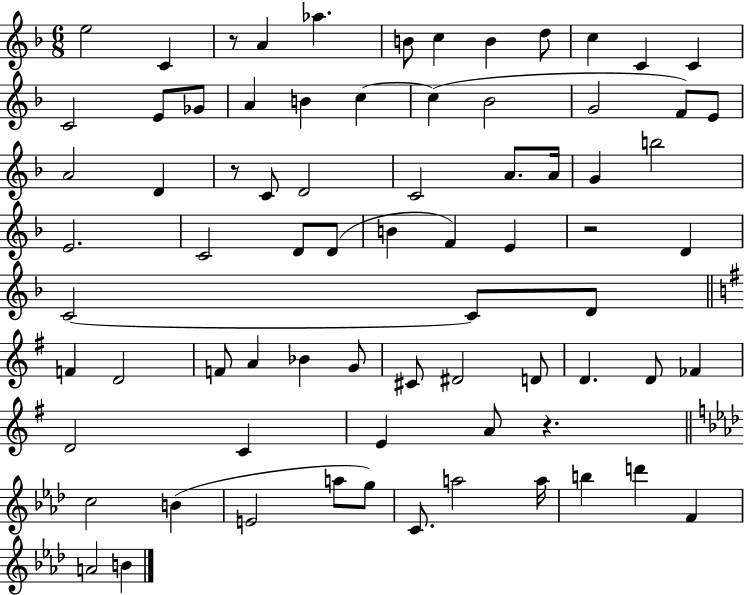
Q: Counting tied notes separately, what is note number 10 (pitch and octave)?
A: C4